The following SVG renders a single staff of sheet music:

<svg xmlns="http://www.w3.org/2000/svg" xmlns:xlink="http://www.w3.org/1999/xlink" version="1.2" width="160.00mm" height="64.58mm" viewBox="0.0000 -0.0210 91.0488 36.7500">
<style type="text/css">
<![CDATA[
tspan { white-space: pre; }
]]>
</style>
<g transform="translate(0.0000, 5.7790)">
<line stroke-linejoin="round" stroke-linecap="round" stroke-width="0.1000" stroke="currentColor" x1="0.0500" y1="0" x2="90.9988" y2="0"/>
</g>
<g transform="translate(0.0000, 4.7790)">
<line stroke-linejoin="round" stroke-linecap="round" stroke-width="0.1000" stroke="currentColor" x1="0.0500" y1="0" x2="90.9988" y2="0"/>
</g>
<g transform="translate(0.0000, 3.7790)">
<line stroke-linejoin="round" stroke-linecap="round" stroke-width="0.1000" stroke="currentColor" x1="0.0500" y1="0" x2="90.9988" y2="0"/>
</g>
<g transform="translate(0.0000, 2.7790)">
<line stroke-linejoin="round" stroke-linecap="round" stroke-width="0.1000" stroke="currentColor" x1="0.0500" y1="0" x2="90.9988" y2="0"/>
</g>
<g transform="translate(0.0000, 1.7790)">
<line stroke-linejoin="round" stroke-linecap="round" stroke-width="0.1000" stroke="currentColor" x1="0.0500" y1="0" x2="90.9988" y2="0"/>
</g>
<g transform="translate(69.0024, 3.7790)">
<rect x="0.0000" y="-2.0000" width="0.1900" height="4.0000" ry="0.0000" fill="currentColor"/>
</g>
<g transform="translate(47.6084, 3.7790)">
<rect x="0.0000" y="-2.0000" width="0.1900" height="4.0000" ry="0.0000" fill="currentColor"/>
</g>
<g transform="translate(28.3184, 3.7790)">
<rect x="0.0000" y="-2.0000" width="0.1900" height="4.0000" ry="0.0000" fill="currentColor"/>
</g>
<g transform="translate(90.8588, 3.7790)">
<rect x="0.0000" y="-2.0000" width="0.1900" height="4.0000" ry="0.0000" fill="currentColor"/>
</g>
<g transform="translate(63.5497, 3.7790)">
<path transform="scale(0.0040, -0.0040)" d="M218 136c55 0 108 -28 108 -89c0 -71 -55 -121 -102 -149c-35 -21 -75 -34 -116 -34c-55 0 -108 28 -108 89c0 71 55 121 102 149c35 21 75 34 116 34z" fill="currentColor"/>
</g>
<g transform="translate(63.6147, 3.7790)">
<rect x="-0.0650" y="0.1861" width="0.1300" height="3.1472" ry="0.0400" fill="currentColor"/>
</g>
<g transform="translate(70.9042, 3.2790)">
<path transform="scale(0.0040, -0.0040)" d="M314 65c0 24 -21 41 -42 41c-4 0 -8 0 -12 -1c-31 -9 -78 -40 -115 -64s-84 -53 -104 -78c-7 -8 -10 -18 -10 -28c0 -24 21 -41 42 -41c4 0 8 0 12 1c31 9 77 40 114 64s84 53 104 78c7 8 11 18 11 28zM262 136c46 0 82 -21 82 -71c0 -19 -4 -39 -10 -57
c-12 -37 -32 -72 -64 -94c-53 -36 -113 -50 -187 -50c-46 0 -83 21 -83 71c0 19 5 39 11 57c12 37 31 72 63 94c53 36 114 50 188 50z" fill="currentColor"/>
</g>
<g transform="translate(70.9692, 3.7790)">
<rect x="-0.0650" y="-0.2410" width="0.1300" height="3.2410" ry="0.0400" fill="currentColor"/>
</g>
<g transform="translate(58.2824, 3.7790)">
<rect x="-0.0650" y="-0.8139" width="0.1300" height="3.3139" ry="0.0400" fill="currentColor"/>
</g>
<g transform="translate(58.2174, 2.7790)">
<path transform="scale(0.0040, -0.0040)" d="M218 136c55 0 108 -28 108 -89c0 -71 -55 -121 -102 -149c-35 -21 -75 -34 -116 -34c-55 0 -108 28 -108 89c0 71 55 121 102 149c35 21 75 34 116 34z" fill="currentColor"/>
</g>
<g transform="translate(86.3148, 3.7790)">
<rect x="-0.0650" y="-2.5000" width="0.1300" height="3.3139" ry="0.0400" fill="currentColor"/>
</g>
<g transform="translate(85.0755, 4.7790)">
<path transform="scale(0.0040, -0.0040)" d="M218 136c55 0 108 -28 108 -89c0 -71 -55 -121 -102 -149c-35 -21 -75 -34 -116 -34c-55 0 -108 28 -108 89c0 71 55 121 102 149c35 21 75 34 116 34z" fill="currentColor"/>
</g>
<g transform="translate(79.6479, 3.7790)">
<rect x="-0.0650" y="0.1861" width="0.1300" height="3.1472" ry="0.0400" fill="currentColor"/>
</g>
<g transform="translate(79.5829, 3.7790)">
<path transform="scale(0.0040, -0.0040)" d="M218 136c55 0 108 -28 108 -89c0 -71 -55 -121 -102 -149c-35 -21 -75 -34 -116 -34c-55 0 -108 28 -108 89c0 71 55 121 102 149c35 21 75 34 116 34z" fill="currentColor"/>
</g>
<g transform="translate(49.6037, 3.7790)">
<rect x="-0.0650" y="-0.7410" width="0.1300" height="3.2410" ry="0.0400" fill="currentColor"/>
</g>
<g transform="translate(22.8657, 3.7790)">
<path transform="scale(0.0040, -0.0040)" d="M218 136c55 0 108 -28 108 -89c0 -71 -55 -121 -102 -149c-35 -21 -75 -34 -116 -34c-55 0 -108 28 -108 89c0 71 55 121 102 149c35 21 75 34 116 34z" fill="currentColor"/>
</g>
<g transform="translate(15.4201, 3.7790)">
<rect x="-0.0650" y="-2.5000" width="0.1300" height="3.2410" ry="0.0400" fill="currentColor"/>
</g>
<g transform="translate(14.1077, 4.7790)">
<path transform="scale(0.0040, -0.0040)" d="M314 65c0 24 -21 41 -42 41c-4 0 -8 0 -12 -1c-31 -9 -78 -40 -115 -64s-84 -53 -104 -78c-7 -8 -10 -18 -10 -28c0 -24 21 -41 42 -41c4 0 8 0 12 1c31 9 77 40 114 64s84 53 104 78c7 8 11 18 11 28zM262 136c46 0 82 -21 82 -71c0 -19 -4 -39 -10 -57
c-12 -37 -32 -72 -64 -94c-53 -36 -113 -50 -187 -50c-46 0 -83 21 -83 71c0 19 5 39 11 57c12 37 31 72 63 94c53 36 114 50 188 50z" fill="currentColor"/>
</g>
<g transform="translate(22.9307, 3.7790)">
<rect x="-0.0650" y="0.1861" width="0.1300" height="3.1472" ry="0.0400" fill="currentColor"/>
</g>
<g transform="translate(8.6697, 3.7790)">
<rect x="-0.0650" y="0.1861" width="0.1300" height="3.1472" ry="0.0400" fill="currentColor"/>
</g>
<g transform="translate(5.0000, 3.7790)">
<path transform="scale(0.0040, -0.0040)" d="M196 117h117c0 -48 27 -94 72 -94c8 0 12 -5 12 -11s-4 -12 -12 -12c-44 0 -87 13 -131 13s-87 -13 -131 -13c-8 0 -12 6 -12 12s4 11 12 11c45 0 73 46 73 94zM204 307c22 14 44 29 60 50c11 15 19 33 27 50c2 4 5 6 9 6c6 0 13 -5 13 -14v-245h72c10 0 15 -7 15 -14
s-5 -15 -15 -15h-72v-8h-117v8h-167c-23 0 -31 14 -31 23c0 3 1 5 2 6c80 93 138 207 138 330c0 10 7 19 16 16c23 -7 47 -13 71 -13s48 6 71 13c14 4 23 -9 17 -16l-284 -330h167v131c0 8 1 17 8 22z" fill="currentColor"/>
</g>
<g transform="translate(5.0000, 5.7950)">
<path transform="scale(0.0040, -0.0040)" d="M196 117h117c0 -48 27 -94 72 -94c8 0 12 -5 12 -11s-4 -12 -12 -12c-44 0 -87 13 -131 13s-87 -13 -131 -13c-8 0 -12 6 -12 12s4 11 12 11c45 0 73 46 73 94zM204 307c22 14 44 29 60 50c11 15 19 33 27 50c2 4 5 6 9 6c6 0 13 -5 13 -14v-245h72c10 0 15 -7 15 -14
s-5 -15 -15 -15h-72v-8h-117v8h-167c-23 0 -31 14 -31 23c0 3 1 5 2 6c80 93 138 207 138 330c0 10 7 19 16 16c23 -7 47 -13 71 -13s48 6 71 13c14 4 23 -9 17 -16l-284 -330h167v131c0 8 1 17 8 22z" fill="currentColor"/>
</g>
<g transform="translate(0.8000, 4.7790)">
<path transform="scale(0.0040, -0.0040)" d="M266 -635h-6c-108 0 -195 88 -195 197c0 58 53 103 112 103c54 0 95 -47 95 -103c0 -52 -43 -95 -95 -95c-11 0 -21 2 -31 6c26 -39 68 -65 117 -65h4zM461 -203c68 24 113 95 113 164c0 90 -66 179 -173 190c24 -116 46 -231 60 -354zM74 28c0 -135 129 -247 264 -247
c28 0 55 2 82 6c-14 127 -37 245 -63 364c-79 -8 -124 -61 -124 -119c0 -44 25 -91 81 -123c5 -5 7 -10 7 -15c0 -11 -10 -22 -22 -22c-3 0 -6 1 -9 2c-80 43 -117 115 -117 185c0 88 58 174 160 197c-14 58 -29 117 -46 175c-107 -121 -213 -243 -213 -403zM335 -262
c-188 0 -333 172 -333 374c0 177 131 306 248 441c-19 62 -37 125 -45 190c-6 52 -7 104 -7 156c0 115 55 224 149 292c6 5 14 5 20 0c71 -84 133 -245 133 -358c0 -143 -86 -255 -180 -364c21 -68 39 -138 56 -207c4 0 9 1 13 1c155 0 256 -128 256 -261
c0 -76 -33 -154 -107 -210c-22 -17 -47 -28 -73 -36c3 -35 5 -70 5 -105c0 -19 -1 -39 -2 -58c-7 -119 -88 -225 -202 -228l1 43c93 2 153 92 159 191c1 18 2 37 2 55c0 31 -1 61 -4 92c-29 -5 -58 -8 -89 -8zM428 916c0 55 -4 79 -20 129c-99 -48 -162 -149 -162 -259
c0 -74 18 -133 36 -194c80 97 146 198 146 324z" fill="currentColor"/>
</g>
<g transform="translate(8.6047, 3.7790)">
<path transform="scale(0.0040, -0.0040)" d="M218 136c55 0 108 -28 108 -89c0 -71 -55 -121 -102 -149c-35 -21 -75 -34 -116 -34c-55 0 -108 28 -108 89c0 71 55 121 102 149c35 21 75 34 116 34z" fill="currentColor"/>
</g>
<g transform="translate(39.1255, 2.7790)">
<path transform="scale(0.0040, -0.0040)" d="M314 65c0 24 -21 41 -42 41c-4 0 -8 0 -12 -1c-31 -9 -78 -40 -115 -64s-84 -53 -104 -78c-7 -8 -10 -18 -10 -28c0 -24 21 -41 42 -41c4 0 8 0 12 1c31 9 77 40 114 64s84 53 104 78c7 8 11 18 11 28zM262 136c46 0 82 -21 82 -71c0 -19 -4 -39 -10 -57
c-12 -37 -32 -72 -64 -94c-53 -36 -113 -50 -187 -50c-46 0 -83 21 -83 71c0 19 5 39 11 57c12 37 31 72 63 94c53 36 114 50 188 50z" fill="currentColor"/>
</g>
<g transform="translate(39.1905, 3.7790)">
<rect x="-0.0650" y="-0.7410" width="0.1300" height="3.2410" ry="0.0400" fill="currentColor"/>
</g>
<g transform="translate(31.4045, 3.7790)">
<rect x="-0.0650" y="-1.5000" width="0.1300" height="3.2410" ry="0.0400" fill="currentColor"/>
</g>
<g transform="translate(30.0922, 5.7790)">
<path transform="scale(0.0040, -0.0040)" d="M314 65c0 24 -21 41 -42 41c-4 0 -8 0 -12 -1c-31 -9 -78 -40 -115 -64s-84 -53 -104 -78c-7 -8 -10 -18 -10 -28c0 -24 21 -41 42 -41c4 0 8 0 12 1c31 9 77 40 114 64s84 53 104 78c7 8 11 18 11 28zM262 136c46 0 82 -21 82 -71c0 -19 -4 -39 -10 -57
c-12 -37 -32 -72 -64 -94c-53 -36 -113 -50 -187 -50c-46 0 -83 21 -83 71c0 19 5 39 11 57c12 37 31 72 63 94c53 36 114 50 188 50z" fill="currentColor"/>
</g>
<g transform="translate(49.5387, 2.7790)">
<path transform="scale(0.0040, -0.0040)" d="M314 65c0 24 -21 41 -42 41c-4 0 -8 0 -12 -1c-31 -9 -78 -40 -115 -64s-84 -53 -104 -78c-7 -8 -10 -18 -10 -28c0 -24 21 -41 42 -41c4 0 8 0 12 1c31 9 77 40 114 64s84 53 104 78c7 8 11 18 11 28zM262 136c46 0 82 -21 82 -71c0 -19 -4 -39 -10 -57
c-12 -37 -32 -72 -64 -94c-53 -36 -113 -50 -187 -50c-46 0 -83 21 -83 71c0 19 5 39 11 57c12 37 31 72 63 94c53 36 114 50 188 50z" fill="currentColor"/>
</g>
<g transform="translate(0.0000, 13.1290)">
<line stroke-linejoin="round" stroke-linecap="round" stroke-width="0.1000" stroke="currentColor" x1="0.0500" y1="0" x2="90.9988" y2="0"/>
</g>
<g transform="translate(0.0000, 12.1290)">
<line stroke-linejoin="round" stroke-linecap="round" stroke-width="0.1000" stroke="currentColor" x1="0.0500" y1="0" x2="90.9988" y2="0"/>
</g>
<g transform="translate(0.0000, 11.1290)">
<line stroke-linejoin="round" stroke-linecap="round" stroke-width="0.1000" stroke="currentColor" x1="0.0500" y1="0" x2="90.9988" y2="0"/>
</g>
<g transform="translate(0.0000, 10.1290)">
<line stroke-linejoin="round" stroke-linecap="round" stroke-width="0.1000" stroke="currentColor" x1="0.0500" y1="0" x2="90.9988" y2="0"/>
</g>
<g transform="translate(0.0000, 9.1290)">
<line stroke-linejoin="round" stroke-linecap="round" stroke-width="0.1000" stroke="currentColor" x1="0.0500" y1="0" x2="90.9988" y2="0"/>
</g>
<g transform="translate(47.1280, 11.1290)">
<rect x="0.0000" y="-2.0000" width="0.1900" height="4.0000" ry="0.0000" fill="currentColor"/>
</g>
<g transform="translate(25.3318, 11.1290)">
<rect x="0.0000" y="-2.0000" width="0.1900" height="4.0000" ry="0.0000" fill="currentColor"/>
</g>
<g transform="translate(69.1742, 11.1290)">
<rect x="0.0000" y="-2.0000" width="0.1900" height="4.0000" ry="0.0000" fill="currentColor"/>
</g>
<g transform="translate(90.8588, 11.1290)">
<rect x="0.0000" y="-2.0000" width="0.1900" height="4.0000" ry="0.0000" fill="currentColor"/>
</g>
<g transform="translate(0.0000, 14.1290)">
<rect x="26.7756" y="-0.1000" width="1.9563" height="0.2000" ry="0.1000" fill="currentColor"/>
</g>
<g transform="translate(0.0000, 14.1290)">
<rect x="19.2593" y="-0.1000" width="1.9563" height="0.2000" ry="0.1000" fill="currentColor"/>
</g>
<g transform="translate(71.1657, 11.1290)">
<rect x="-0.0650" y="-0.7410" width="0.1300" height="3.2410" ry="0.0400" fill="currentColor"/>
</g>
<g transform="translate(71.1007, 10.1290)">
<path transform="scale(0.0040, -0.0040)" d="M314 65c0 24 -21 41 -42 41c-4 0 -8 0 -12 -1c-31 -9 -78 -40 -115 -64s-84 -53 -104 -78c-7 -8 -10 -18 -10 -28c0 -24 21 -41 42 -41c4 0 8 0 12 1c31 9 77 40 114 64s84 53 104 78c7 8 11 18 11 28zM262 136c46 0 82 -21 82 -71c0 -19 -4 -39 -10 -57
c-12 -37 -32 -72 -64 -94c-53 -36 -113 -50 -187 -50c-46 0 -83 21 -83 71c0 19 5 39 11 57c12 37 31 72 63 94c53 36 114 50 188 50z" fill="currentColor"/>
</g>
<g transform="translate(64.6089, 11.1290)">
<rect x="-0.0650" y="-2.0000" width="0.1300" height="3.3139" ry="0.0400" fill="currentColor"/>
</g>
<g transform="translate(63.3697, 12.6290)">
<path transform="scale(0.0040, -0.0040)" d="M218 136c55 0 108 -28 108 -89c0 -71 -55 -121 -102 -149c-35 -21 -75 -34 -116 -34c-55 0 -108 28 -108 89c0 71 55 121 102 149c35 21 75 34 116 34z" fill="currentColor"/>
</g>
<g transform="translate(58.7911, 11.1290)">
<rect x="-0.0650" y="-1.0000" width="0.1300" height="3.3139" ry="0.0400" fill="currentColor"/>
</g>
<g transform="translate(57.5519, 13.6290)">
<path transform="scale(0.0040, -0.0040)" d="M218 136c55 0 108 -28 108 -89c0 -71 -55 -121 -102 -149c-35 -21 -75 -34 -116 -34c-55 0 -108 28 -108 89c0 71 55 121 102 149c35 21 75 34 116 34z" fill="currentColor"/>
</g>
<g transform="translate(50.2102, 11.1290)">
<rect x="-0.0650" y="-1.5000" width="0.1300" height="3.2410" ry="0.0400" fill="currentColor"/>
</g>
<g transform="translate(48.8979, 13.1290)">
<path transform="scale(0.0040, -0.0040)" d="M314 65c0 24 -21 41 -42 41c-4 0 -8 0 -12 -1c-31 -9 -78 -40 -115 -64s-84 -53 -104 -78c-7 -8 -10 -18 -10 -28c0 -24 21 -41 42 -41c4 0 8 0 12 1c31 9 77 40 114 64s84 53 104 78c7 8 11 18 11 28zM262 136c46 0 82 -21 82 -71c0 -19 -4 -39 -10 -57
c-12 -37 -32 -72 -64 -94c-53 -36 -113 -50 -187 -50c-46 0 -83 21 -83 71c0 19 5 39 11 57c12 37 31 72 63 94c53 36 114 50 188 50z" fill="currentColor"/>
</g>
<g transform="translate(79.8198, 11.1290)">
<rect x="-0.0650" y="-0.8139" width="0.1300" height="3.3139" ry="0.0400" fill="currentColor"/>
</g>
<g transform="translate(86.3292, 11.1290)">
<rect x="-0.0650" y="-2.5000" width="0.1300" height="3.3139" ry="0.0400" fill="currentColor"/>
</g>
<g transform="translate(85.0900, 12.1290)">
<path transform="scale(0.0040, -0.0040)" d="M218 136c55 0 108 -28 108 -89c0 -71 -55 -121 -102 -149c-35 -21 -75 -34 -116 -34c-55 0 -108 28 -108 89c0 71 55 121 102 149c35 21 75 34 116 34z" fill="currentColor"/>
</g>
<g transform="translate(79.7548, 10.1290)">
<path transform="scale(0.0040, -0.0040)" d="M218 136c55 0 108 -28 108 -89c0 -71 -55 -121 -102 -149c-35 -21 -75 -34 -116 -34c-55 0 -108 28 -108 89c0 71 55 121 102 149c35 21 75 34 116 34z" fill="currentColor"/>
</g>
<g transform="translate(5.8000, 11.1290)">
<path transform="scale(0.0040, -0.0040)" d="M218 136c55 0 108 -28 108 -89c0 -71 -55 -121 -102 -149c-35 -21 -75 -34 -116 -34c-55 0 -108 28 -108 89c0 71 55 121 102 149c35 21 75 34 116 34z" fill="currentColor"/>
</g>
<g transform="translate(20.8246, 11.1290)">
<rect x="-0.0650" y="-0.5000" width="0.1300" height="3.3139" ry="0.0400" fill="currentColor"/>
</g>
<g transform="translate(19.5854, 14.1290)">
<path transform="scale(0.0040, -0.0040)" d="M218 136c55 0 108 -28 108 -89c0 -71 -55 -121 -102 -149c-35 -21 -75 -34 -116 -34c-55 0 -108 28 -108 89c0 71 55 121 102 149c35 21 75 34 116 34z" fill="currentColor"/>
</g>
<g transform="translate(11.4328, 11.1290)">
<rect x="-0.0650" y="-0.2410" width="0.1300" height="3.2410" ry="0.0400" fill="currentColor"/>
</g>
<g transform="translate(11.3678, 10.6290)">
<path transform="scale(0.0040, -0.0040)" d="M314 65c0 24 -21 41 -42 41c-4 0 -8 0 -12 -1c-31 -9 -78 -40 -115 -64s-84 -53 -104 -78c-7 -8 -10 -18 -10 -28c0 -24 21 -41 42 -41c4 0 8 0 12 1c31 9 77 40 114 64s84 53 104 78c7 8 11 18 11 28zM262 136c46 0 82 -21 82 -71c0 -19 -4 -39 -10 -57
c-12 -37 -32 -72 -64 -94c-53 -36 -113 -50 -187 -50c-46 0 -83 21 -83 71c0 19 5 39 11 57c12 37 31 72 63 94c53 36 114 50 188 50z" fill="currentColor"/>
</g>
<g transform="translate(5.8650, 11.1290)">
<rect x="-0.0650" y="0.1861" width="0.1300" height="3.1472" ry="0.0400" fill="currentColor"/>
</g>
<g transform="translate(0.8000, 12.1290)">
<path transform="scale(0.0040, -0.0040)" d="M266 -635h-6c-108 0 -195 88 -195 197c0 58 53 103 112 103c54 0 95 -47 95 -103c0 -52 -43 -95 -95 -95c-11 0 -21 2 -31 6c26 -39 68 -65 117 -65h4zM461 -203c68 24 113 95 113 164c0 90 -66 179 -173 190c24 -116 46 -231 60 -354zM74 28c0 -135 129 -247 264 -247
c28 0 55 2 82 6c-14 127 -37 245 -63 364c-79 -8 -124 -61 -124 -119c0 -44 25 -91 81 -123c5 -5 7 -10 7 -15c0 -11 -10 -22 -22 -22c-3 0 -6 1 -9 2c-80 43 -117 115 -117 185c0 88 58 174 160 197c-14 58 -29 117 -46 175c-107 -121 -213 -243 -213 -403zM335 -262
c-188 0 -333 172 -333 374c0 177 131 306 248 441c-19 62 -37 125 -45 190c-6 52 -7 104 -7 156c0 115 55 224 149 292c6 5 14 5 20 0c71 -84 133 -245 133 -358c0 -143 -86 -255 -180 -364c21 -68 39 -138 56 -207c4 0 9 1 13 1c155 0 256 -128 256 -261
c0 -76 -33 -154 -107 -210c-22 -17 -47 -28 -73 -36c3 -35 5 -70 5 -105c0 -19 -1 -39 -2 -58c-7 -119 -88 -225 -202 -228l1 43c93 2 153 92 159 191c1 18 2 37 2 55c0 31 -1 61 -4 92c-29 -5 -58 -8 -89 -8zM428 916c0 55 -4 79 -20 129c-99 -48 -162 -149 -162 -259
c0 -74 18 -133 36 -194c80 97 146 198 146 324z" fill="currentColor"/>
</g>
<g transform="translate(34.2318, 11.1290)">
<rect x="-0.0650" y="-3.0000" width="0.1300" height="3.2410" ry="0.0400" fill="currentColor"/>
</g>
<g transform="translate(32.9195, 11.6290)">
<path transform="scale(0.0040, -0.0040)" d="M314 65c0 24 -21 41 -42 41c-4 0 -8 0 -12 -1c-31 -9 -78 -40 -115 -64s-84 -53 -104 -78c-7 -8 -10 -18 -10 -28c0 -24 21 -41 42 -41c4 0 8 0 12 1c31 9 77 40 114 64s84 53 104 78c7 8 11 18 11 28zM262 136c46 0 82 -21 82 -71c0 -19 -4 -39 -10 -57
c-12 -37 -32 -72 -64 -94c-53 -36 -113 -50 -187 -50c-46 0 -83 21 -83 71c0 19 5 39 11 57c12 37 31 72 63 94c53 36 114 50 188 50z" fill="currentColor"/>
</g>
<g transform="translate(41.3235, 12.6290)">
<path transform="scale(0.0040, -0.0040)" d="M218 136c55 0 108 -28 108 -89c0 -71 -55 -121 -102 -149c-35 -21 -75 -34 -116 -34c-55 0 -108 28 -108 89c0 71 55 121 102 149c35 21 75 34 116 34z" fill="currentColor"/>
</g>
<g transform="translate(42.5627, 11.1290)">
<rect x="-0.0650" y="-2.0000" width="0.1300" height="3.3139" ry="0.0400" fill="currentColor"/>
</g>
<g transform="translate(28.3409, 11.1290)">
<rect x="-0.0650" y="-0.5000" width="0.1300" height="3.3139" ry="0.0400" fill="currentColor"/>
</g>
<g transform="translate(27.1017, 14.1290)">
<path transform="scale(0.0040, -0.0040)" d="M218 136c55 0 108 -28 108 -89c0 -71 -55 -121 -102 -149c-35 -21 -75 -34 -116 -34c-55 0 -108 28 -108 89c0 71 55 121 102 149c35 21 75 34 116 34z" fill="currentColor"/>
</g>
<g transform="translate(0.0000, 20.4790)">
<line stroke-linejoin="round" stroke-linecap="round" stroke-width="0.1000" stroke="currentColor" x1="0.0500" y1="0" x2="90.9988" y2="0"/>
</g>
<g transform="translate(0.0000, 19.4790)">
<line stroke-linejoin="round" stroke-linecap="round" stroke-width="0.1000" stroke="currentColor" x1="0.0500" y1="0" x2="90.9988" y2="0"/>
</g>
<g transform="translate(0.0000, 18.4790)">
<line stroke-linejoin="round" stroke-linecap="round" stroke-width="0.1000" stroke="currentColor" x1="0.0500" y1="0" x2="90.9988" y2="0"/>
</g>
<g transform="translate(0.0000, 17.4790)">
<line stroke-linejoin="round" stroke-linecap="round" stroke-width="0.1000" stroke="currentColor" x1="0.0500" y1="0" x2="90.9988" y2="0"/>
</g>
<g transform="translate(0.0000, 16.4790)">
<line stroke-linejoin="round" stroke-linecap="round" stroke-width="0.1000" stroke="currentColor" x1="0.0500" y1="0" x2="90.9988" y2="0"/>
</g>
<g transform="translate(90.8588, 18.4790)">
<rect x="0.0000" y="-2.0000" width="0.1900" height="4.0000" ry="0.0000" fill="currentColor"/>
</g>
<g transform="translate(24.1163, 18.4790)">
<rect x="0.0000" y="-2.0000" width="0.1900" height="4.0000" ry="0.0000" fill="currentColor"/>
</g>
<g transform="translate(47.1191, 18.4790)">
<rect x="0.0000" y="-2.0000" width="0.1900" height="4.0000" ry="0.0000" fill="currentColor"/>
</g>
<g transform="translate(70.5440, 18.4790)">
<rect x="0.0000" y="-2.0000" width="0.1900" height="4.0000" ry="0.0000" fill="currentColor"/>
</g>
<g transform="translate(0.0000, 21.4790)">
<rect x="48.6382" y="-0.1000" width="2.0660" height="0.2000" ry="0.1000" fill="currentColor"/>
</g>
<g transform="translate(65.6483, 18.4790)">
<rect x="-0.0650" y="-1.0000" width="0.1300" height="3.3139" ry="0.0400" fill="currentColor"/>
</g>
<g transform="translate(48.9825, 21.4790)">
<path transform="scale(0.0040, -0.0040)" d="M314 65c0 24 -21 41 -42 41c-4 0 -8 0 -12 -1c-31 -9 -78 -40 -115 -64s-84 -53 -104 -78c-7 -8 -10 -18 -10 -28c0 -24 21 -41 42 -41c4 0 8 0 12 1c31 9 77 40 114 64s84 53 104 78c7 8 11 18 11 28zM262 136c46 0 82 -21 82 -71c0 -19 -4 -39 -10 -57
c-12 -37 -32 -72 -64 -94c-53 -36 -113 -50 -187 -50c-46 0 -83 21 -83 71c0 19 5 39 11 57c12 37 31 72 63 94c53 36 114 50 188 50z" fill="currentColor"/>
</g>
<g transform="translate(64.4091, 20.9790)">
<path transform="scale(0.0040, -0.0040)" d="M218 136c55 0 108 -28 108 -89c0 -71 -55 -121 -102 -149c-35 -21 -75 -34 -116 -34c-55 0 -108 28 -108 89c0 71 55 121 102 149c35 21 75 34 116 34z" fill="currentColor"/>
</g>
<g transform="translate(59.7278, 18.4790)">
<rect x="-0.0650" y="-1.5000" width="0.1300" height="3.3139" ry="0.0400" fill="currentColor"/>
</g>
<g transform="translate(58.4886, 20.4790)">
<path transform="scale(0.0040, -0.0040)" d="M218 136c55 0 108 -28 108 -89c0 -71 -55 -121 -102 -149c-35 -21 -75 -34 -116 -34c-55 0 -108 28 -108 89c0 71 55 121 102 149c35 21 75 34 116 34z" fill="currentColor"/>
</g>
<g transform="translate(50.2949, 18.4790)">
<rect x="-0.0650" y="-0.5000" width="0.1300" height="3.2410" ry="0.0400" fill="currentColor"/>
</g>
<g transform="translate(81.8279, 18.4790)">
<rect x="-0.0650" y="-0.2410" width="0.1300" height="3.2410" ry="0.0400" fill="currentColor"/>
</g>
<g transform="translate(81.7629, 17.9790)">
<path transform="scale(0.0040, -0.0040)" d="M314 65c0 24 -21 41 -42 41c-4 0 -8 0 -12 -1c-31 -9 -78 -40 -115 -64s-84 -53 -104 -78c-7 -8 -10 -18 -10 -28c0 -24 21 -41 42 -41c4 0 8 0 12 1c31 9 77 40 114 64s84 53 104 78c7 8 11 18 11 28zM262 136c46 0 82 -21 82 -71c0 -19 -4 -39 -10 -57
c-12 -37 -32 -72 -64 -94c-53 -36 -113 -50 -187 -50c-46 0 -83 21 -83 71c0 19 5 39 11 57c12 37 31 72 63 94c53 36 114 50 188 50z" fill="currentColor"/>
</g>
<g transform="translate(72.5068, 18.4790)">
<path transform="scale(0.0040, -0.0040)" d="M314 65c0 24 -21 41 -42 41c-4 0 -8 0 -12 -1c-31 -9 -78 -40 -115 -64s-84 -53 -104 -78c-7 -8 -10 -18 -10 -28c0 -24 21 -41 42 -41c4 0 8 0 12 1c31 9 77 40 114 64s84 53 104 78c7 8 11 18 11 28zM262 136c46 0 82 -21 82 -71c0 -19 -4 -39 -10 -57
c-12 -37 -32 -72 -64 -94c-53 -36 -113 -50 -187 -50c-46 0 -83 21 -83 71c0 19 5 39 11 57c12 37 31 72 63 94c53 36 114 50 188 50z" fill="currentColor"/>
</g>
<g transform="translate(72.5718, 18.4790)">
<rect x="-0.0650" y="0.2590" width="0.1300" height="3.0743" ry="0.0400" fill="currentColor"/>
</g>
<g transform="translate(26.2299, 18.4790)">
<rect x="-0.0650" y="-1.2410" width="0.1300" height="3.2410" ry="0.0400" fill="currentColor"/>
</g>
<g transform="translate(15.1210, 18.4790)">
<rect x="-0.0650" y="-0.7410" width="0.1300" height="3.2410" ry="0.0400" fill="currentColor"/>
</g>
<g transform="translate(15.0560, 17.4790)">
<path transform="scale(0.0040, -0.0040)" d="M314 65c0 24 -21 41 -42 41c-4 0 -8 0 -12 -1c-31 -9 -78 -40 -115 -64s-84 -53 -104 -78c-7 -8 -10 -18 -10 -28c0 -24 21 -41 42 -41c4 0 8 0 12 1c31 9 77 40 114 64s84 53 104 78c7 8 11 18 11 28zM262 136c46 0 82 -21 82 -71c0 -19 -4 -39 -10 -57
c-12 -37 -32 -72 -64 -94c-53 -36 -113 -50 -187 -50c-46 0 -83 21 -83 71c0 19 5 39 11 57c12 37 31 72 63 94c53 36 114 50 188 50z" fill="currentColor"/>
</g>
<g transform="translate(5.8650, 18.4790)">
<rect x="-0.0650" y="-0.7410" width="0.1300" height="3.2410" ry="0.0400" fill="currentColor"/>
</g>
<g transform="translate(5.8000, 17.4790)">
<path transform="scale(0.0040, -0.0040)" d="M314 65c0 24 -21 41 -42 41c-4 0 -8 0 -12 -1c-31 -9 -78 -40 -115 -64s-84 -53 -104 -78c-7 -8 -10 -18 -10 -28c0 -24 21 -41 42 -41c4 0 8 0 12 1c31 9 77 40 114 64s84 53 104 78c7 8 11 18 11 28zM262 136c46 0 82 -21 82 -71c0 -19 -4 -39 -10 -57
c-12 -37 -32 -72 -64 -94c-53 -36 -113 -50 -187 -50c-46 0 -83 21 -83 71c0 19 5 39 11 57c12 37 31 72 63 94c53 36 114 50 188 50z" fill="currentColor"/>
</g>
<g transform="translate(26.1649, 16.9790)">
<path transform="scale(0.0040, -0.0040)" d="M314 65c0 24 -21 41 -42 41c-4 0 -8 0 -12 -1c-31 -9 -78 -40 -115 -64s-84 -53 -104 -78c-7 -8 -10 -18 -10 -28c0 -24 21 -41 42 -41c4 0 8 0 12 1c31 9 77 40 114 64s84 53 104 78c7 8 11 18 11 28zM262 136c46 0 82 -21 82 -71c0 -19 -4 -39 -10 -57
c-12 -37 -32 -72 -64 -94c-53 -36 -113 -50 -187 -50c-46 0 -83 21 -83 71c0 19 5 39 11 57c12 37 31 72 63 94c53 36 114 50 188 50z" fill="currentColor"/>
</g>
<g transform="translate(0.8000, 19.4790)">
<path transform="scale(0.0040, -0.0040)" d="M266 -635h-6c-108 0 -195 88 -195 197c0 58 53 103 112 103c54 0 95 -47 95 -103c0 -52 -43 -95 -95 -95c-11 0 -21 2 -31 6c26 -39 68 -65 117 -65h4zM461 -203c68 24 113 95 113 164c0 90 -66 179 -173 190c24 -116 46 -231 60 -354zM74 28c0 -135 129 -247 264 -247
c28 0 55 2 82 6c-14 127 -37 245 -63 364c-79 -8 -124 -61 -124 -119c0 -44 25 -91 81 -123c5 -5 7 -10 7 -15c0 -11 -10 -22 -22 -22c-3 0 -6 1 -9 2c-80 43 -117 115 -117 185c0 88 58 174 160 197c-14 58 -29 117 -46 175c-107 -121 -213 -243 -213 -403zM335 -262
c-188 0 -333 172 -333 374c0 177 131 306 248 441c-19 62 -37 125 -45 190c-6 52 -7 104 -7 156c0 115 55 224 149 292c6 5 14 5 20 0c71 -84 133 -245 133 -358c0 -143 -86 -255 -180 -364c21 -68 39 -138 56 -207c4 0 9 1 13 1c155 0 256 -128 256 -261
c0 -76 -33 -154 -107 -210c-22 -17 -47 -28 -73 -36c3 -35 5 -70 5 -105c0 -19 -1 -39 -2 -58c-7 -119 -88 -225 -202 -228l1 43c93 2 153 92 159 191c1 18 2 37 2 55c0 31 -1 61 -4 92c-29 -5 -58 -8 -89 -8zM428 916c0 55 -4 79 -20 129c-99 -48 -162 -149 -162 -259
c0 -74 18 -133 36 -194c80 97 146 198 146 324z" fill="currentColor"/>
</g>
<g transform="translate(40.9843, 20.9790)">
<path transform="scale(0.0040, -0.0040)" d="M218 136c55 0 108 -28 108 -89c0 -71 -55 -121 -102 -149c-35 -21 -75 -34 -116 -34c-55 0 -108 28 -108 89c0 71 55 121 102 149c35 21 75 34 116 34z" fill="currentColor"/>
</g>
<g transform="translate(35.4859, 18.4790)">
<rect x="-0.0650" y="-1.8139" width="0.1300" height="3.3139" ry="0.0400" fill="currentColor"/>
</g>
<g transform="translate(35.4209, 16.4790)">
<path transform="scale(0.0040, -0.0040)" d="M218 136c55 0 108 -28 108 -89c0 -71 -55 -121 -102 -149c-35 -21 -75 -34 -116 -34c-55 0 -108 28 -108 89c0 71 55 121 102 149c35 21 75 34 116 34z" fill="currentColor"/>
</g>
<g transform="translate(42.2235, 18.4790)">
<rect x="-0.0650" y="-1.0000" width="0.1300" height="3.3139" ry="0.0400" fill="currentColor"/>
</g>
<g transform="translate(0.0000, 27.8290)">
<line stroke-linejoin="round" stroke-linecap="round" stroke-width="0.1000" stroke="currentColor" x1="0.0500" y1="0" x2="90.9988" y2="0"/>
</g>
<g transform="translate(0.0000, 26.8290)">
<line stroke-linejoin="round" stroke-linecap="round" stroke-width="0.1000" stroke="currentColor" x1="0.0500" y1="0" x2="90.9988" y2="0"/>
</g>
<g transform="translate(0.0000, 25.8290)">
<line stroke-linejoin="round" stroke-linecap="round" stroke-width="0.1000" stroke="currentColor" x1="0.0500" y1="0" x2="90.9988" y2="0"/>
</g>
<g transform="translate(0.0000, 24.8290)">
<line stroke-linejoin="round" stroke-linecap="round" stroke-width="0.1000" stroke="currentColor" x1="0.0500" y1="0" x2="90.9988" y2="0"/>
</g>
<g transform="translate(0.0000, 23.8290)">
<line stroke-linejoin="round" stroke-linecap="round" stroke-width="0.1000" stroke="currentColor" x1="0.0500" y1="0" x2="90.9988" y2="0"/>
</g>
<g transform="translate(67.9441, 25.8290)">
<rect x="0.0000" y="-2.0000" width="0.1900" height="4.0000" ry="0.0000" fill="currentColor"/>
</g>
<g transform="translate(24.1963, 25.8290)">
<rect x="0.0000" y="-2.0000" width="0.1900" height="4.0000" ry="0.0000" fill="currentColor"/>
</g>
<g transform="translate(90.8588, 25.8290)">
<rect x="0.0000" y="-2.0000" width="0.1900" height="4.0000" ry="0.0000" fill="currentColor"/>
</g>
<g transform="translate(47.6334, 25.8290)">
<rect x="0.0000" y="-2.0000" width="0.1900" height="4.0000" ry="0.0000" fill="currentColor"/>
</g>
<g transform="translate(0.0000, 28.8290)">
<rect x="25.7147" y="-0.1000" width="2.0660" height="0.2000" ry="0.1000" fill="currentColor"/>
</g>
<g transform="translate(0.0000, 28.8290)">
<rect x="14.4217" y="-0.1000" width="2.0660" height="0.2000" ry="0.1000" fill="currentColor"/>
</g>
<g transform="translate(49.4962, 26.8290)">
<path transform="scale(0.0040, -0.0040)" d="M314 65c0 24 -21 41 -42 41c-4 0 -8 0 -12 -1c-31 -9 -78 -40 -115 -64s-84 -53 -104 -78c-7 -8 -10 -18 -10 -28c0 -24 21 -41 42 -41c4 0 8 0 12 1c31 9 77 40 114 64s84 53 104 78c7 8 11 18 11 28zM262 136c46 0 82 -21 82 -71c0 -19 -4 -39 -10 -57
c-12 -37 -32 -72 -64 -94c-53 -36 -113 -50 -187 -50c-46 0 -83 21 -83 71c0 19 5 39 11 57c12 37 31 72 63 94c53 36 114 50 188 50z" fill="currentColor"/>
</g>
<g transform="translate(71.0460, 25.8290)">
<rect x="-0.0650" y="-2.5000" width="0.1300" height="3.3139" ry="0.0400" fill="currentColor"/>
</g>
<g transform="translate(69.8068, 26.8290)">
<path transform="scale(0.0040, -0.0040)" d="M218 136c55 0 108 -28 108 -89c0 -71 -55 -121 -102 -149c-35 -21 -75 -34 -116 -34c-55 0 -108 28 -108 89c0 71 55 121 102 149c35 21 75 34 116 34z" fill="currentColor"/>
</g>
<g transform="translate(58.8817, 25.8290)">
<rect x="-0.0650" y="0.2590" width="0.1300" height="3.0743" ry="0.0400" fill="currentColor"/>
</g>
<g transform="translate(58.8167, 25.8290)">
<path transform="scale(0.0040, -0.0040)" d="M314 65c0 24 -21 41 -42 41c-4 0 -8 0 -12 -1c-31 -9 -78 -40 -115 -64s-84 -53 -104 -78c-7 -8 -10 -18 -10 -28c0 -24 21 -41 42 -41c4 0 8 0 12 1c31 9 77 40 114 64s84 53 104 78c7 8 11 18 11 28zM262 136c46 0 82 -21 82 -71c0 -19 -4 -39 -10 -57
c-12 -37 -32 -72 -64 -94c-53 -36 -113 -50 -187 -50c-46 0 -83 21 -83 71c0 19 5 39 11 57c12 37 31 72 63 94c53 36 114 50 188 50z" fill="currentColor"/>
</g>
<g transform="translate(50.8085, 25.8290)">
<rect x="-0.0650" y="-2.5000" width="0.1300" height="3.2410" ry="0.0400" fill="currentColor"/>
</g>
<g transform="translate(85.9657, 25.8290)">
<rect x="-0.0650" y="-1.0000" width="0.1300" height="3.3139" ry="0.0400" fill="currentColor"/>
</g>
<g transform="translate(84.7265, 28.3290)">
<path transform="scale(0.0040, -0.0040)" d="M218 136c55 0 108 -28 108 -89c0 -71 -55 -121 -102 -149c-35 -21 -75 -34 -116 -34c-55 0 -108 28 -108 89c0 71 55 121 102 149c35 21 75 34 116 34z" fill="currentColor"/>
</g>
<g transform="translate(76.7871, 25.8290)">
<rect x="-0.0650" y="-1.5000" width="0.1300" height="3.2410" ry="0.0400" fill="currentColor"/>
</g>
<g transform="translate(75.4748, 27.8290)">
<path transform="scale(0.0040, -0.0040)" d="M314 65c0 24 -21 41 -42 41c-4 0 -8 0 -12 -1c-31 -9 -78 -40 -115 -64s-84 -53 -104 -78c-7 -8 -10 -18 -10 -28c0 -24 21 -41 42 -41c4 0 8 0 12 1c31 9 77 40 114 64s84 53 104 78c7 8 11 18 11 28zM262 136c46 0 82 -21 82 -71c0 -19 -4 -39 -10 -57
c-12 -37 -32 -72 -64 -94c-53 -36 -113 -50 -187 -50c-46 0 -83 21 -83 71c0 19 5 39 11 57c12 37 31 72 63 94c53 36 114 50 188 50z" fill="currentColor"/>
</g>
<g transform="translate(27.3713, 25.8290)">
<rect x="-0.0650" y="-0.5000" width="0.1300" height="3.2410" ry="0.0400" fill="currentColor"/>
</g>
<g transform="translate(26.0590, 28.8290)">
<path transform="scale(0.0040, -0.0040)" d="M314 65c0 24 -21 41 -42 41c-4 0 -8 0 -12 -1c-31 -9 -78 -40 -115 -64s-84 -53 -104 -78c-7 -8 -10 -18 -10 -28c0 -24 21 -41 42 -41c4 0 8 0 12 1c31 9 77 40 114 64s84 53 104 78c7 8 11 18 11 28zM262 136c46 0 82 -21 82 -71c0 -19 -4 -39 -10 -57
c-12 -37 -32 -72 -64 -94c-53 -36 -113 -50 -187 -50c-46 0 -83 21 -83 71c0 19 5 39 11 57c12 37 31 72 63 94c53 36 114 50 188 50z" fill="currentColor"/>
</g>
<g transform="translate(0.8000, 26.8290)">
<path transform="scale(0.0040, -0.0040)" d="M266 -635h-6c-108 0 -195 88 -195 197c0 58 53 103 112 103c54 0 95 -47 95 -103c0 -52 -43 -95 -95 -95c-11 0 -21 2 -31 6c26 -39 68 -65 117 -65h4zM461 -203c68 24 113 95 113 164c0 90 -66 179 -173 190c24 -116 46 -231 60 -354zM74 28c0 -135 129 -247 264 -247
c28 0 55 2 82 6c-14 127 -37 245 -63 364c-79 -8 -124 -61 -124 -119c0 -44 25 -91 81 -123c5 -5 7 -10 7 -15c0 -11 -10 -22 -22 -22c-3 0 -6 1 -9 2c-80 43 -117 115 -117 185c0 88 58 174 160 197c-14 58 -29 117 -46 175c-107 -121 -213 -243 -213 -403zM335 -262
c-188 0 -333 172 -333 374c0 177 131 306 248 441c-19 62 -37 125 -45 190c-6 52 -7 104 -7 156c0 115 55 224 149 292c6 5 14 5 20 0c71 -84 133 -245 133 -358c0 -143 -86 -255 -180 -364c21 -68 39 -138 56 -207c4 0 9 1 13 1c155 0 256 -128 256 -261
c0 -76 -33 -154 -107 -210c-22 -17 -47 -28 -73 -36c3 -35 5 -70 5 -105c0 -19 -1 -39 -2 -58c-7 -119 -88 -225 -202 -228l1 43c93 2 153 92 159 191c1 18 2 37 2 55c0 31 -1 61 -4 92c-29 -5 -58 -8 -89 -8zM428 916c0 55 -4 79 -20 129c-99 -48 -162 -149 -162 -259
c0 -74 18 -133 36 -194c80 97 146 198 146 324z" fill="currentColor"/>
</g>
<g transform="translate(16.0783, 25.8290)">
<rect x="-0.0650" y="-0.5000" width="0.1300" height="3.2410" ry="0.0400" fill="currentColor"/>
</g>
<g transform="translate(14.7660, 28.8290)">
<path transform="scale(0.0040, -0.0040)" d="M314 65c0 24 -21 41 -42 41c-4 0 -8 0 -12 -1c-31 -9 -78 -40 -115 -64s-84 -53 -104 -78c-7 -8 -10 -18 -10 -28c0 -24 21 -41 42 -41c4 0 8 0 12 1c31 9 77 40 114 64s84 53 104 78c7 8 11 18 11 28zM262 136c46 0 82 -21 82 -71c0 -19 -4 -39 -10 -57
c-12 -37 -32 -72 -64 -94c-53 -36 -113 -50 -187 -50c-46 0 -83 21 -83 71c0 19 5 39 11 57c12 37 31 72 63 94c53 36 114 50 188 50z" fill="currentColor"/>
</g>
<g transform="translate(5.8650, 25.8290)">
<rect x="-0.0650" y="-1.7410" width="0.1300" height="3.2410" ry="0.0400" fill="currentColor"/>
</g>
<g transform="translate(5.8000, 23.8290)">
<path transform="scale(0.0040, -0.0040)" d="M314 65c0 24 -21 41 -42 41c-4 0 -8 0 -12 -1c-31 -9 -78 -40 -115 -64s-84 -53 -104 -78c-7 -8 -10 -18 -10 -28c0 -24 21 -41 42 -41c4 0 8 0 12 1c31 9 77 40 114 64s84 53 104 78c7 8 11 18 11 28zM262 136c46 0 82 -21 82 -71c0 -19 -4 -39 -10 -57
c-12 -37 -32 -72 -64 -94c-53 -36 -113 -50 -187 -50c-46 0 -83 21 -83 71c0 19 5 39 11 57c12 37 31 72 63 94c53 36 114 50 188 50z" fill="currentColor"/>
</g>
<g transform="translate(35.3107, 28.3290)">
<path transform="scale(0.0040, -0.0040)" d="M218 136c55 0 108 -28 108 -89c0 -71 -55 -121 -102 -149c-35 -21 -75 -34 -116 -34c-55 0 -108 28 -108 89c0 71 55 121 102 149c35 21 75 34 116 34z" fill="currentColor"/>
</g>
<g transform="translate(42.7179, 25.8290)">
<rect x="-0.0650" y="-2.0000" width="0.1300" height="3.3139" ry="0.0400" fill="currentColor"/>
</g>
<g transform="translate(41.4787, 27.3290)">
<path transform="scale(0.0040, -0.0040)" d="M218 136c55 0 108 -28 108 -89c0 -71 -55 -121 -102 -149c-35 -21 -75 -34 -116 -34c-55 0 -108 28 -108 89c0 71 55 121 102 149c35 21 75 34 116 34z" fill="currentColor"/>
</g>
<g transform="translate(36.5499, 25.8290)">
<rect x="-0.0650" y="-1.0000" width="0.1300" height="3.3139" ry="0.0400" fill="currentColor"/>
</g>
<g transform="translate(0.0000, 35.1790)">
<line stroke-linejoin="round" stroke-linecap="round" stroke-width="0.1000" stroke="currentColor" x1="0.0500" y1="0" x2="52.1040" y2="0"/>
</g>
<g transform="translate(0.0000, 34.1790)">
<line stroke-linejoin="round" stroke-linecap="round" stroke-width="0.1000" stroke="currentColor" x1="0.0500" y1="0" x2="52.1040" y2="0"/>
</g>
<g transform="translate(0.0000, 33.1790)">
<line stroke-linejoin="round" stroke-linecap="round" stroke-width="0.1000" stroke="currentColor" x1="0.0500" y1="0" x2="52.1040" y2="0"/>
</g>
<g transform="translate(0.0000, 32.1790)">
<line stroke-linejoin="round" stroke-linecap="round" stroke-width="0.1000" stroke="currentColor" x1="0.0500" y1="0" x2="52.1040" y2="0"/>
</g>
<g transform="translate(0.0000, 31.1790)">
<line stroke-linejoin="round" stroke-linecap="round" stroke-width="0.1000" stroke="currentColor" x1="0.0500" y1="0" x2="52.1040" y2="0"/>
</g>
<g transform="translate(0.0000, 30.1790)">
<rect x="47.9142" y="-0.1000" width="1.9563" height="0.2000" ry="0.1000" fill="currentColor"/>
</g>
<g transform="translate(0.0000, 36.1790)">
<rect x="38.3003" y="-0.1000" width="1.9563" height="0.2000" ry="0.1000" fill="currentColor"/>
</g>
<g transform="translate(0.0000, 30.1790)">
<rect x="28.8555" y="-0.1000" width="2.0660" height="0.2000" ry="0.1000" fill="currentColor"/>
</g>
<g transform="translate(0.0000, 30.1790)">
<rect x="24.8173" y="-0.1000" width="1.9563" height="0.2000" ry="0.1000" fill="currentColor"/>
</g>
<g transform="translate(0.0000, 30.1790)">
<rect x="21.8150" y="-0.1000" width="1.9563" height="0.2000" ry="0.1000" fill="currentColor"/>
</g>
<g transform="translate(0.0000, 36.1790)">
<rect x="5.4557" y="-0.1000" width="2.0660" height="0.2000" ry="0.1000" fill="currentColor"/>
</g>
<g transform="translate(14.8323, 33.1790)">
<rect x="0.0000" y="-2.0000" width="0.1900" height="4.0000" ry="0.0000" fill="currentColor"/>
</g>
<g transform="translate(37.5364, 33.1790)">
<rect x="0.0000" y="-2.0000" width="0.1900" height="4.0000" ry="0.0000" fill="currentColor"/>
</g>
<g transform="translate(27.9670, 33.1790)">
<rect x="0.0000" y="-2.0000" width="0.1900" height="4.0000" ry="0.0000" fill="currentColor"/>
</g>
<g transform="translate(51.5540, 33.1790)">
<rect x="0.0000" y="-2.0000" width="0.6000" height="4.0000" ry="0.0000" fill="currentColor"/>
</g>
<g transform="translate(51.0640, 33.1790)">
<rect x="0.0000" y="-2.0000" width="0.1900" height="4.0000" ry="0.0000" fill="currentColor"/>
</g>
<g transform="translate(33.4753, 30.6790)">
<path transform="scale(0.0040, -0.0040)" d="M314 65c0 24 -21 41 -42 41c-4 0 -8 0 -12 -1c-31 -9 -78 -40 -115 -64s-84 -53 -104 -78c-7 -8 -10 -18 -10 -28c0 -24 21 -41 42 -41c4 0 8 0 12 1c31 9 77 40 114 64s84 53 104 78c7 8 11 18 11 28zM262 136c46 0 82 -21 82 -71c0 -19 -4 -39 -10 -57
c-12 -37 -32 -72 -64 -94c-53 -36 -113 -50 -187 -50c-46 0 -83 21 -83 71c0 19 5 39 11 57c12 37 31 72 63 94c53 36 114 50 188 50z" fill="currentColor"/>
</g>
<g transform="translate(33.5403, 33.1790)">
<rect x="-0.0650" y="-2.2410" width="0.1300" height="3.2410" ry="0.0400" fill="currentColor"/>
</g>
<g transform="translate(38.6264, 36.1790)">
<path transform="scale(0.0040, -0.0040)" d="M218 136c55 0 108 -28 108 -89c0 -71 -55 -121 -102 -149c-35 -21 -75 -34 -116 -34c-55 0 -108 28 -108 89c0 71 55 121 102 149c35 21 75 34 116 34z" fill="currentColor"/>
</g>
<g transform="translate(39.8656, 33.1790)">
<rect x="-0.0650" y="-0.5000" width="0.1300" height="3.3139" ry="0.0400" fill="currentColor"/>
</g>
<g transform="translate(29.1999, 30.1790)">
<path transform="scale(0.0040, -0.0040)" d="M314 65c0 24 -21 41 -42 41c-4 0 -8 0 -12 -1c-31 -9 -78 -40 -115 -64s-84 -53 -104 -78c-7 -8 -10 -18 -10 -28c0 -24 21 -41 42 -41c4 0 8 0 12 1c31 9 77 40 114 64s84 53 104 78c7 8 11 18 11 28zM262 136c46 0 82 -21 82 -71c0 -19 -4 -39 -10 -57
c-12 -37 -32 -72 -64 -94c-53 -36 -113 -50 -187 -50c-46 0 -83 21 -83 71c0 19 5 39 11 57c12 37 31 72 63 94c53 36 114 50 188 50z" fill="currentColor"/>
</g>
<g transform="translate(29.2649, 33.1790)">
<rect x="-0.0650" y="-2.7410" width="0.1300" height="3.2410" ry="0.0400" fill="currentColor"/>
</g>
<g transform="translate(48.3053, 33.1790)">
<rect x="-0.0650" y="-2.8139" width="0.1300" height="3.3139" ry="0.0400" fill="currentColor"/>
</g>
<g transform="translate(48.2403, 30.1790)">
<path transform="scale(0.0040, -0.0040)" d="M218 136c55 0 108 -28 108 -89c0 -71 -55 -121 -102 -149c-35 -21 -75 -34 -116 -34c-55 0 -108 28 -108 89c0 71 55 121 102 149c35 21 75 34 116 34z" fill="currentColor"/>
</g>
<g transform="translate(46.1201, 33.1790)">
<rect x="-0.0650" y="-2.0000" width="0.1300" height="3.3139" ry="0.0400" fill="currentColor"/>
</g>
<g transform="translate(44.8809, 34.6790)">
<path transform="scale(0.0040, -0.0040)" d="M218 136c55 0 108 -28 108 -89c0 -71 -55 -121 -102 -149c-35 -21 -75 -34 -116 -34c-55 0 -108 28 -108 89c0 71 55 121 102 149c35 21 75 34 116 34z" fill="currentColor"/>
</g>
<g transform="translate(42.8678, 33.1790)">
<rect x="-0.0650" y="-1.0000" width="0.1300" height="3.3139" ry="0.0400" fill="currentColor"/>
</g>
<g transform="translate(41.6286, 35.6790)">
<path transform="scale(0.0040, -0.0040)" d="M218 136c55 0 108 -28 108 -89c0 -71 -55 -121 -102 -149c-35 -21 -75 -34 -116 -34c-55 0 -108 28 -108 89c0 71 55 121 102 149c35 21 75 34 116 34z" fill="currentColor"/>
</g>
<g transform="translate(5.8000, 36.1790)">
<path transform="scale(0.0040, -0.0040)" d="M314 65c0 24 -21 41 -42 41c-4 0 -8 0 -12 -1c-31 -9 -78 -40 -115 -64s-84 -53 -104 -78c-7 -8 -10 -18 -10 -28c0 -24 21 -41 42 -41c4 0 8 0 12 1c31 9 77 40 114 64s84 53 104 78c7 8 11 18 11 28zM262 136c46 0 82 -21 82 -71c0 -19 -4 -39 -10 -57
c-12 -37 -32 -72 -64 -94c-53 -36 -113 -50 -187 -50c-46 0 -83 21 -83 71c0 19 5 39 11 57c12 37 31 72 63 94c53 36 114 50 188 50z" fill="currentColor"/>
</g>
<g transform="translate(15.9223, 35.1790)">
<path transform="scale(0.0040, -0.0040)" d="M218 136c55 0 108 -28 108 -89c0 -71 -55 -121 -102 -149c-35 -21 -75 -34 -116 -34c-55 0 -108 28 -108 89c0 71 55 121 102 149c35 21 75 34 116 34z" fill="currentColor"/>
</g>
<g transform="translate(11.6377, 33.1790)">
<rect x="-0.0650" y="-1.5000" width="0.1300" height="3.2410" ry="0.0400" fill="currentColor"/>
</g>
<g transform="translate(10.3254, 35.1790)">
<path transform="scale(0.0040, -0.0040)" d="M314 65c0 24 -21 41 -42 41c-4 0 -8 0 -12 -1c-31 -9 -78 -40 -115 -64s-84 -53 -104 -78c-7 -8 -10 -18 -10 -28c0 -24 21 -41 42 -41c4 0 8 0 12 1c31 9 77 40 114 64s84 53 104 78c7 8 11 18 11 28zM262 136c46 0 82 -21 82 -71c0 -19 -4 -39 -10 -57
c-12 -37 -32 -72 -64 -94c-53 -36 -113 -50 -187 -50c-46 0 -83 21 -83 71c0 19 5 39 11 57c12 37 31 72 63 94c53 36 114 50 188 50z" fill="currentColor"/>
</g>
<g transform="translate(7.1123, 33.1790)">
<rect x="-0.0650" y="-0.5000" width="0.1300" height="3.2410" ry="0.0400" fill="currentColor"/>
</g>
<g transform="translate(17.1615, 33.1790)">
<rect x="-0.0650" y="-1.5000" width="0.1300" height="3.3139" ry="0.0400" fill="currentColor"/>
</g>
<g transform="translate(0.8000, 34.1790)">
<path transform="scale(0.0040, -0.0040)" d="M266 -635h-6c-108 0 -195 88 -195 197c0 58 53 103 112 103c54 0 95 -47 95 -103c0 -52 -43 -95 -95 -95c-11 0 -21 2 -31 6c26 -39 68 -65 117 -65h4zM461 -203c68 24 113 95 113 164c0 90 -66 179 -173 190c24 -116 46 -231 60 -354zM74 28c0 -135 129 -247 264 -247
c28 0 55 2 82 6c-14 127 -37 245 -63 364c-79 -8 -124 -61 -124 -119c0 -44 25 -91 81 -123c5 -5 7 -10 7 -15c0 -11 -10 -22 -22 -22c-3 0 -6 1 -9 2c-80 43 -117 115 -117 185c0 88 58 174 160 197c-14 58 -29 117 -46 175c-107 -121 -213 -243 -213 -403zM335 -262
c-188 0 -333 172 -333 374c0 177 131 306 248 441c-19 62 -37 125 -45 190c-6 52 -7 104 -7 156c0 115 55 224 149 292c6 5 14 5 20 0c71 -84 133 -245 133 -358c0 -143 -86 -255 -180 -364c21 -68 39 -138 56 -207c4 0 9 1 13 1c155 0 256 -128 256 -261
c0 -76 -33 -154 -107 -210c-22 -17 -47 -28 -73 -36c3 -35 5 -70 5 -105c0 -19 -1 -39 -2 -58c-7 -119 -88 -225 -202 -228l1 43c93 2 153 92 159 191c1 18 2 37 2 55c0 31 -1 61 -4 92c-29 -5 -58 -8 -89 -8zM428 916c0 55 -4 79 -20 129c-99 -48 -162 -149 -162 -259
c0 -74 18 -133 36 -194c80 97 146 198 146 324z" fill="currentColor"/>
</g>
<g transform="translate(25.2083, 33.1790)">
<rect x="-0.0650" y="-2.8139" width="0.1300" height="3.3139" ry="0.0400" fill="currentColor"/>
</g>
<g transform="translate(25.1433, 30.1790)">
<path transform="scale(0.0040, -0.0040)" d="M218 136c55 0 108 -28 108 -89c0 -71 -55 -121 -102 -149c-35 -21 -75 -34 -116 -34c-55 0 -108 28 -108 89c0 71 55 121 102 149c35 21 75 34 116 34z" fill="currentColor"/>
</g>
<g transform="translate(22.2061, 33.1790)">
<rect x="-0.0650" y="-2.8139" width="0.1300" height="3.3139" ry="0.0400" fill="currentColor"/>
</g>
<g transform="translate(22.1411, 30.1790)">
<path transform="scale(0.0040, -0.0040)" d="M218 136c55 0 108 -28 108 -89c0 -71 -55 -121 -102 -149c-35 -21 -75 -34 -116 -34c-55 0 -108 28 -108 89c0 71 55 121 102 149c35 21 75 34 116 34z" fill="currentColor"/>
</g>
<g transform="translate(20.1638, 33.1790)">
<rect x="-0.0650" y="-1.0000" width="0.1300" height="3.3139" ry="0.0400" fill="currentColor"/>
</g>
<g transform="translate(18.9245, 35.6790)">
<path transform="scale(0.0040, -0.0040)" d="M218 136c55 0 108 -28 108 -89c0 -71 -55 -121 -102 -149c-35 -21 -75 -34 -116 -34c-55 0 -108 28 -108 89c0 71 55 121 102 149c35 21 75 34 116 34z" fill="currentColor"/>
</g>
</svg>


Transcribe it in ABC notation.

X:1
T:
M:4/4
L:1/8
K:C
B2 G4 B2 | E4 d4 | d4 d2 B2 | c4 B2 G2 |
B2 c4 C2 | C2 A4 F2 | E4 D2 F2 | d4 d2 G2 |
d4 d4 | e4 f2 D2 | C4 E2 D2 | B4 c4 |
f4 C4 | C4 D2 F2 | G4 B4 | G2 E4 D2 |
C4 E4 | E2 D2 a2 a2 | a4 g4 | C2 D2 F2 a2 |]